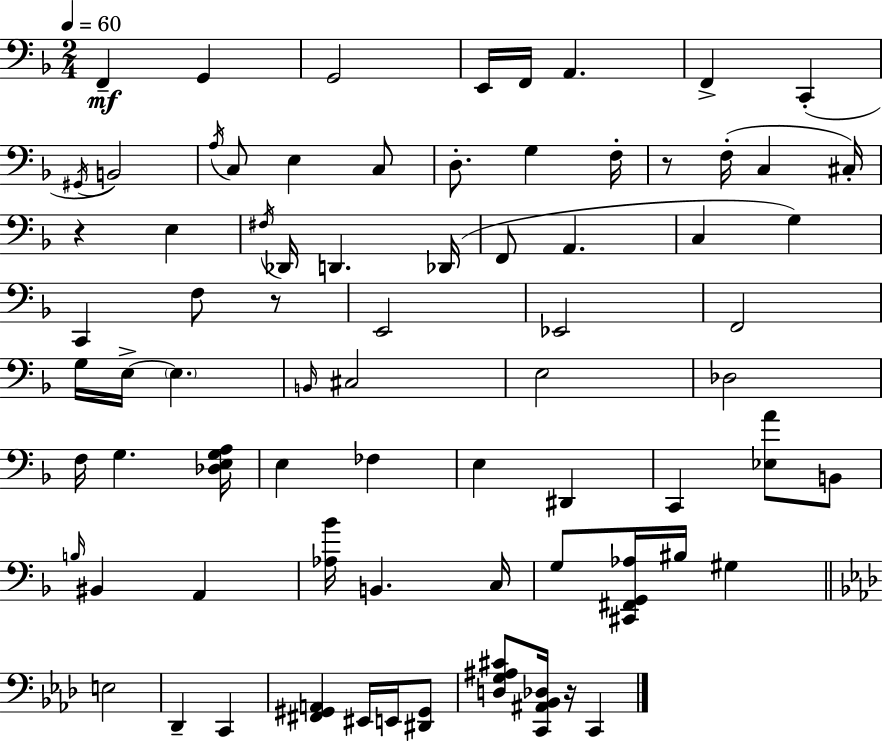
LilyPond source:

{
  \clef bass
  \numericTimeSignature
  \time 2/4
  \key d \minor
  \tempo 4 = 60
  f,4--\mf g,4 | g,2 | e,16 f,16 a,4. | f,4-> c,4-.( | \break \acciaccatura { gis,16 } b,2) | \acciaccatura { a16 } c8 e4 c8 | d8.-. g4 f16-. | r8 f16-.( c4 cis16-.) | \break r4 e4 | \acciaccatura { fis16 } des,16 d,4. des,16( | f,8 a,4. | c4 g4) | \break c,4 f8 r8 | e,2 | ees,2 | f,2 | \break g16 e16->~ \parenthesize e4. | \grace { b,16 } cis2 | e2 | des2 | \break f16 g4. <des e g a>16 | e4 fes4 | e4 dis,4 | c,4 <ees a'>8 b,8 | \break \grace { b16 } bis,4 a,4 | <aes bes'>16 b,4. c16 | g8 <cis, fis, g, aes>16 bis16 gis4 | \bar "||" \break \key aes \major e2 | des,4-- c,4 | <fis, gis, a,>4 eis,16 e,16 <dis, gis,>8 | <d g ais cis'>8 <c, ais, bes, des>16 r16 c,4 | \break \bar "|."
}